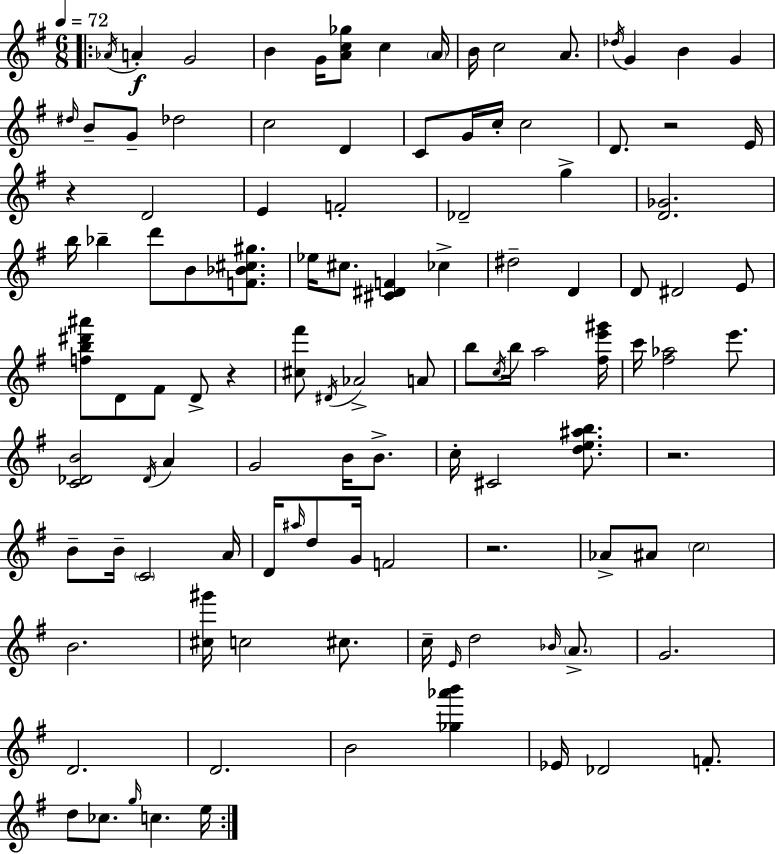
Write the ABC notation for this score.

X:1
T:
M:6/8
L:1/8
Q:1/4=72
K:Em
|: {/_A/2} !f!.=A2 G4 | B2 G/2 [Ac_g] c2 A/2 | B/2 c4 A3/2 | {/_d/2} G2 B2 G2 |
{^d/2} !tenuto!B !tenuto!G _d4 | c4 D2 | C G/2 .c/2 c4 | D3/2 z4 E/2 |
z2 D4 | E2 .=F4 | !tenuto!_D4 !accent!g2 | [D_G]6 |
b/2 !tenuto!_b2 d' =B [=F_B^c^g]3/2 | _e/2 ^c3/2 [^C^D=F]2 !accent!_c2 | !tenuto!^d4 =D2 | D ^D4 E |
[=fb^d'^a'] =D ^F !accent!=D z2 | [^cf'] {/^D/2} !accent!_A4 =A | b {/c/2} b/2 a4 [fe'^g']/2 | c'/2 [f_a]4 e'3/2 |
[C_DB]4 {/_D/2} A2 | G4 B/2 !accent!B3/2 | .c/2 ^C4 [de^ab]3/2 | z6 |
!tenuto!B !tenuto!B/2 C4 A/2 | D/2 {^a/2} d G/2 =F4 | z6 | !accent!_A ^A c4 |
B6 | [^c^g']/2 =c4 ^c3/2 | !tenuto!c/2 {E/2} d4 {_B/2} !accent!A3/2 | G6 |
D6 | D6 | B4 [_g_a'b']2 | _E/2 _D4 .=F3/2 |
d _c3/2 {g/2} =c3 e/2 :|